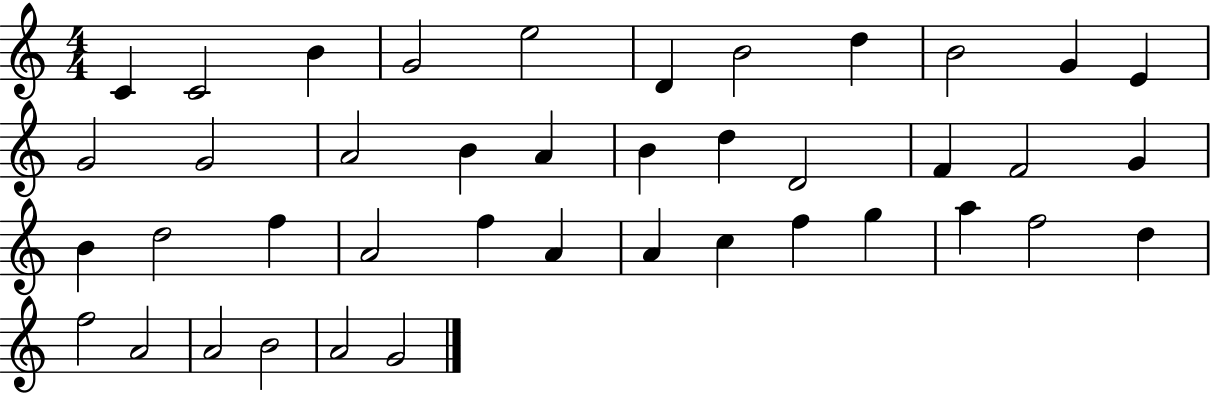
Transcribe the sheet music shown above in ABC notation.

X:1
T:
M:4/4
L:1/8
K:C
C2 C4 B2 | G4 e4 | D2 B4 d2 | B4 G2 E2 |
G4 G4 | A4 B2 A2 | B2 d2 D4 | F2 F4 G2 |
B2 d4 f2 | A4 f2 A2 | A2 c2 f2 g2 | a2 f4 d2 |
f4 A4 | A4 B4 | A4 G4 |]